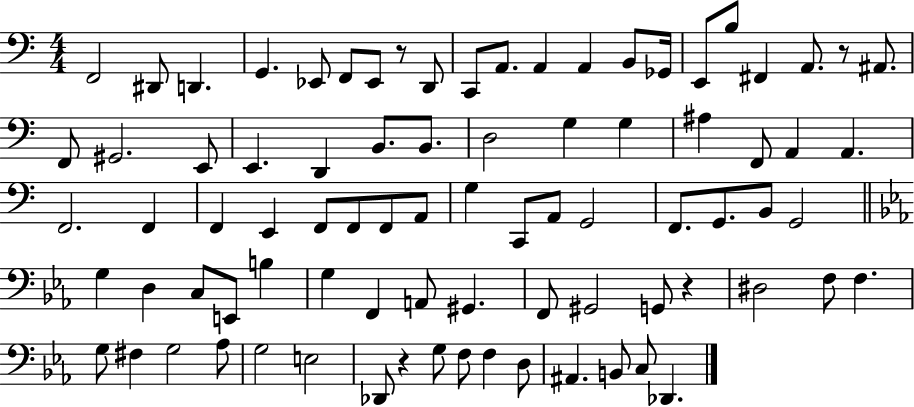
{
  \clef bass
  \numericTimeSignature
  \time 4/4
  \key c \major
  f,2 dis,8 d,4. | g,4. ees,8 f,8 ees,8 r8 d,8 | c,8 a,8. a,4 a,4 b,8 ges,16 | e,8 b8 fis,4 a,8. r8 ais,8. | \break f,8 gis,2. e,8 | e,4. d,4 b,8. b,8. | d2 g4 g4 | ais4 f,8 a,4 a,4. | \break f,2. f,4 | f,4 e,4 f,8 f,8 f,8 a,8 | g4 c,8 a,8 g,2 | f,8. g,8. b,8 g,2 | \break \bar "||" \break \key ees \major g4 d4 c8 e,8 b4 | g4 f,4 a,8 gis,4. | f,8 gis,2 g,8 r4 | dis2 f8 f4. | \break g8 fis4 g2 aes8 | g2 e2 | des,8 r4 g8 f8 f4 d8 | ais,4. b,8 c8 des,4. | \break \bar "|."
}